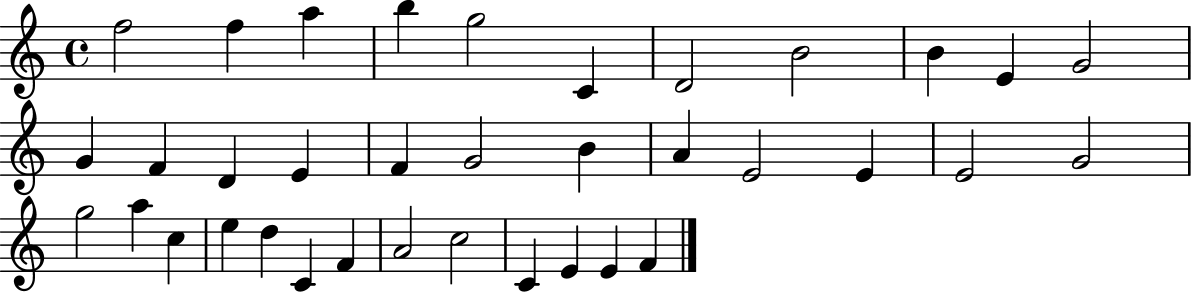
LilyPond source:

{
  \clef treble
  \time 4/4
  \defaultTimeSignature
  \key c \major
  f''2 f''4 a''4 | b''4 g''2 c'4 | d'2 b'2 | b'4 e'4 g'2 | \break g'4 f'4 d'4 e'4 | f'4 g'2 b'4 | a'4 e'2 e'4 | e'2 g'2 | \break g''2 a''4 c''4 | e''4 d''4 c'4 f'4 | a'2 c''2 | c'4 e'4 e'4 f'4 | \break \bar "|."
}